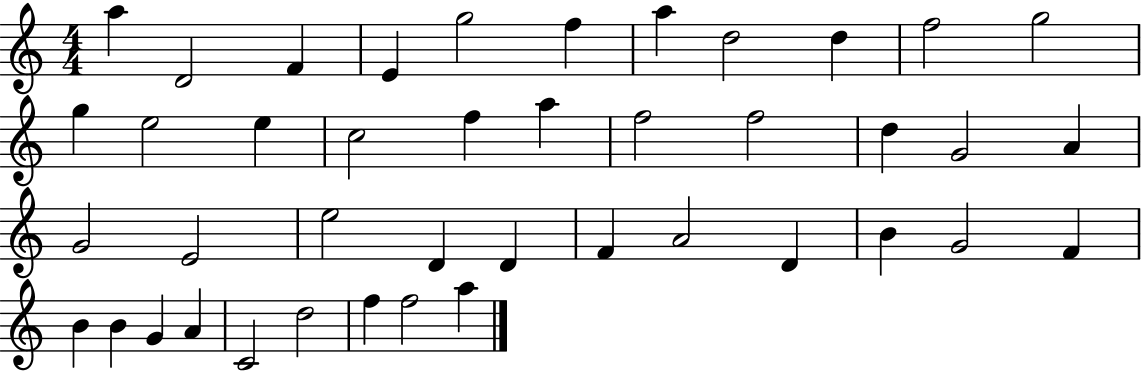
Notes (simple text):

A5/q D4/h F4/q E4/q G5/h F5/q A5/q D5/h D5/q F5/h G5/h G5/q E5/h E5/q C5/h F5/q A5/q F5/h F5/h D5/q G4/h A4/q G4/h E4/h E5/h D4/q D4/q F4/q A4/h D4/q B4/q G4/h F4/q B4/q B4/q G4/q A4/q C4/h D5/h F5/q F5/h A5/q